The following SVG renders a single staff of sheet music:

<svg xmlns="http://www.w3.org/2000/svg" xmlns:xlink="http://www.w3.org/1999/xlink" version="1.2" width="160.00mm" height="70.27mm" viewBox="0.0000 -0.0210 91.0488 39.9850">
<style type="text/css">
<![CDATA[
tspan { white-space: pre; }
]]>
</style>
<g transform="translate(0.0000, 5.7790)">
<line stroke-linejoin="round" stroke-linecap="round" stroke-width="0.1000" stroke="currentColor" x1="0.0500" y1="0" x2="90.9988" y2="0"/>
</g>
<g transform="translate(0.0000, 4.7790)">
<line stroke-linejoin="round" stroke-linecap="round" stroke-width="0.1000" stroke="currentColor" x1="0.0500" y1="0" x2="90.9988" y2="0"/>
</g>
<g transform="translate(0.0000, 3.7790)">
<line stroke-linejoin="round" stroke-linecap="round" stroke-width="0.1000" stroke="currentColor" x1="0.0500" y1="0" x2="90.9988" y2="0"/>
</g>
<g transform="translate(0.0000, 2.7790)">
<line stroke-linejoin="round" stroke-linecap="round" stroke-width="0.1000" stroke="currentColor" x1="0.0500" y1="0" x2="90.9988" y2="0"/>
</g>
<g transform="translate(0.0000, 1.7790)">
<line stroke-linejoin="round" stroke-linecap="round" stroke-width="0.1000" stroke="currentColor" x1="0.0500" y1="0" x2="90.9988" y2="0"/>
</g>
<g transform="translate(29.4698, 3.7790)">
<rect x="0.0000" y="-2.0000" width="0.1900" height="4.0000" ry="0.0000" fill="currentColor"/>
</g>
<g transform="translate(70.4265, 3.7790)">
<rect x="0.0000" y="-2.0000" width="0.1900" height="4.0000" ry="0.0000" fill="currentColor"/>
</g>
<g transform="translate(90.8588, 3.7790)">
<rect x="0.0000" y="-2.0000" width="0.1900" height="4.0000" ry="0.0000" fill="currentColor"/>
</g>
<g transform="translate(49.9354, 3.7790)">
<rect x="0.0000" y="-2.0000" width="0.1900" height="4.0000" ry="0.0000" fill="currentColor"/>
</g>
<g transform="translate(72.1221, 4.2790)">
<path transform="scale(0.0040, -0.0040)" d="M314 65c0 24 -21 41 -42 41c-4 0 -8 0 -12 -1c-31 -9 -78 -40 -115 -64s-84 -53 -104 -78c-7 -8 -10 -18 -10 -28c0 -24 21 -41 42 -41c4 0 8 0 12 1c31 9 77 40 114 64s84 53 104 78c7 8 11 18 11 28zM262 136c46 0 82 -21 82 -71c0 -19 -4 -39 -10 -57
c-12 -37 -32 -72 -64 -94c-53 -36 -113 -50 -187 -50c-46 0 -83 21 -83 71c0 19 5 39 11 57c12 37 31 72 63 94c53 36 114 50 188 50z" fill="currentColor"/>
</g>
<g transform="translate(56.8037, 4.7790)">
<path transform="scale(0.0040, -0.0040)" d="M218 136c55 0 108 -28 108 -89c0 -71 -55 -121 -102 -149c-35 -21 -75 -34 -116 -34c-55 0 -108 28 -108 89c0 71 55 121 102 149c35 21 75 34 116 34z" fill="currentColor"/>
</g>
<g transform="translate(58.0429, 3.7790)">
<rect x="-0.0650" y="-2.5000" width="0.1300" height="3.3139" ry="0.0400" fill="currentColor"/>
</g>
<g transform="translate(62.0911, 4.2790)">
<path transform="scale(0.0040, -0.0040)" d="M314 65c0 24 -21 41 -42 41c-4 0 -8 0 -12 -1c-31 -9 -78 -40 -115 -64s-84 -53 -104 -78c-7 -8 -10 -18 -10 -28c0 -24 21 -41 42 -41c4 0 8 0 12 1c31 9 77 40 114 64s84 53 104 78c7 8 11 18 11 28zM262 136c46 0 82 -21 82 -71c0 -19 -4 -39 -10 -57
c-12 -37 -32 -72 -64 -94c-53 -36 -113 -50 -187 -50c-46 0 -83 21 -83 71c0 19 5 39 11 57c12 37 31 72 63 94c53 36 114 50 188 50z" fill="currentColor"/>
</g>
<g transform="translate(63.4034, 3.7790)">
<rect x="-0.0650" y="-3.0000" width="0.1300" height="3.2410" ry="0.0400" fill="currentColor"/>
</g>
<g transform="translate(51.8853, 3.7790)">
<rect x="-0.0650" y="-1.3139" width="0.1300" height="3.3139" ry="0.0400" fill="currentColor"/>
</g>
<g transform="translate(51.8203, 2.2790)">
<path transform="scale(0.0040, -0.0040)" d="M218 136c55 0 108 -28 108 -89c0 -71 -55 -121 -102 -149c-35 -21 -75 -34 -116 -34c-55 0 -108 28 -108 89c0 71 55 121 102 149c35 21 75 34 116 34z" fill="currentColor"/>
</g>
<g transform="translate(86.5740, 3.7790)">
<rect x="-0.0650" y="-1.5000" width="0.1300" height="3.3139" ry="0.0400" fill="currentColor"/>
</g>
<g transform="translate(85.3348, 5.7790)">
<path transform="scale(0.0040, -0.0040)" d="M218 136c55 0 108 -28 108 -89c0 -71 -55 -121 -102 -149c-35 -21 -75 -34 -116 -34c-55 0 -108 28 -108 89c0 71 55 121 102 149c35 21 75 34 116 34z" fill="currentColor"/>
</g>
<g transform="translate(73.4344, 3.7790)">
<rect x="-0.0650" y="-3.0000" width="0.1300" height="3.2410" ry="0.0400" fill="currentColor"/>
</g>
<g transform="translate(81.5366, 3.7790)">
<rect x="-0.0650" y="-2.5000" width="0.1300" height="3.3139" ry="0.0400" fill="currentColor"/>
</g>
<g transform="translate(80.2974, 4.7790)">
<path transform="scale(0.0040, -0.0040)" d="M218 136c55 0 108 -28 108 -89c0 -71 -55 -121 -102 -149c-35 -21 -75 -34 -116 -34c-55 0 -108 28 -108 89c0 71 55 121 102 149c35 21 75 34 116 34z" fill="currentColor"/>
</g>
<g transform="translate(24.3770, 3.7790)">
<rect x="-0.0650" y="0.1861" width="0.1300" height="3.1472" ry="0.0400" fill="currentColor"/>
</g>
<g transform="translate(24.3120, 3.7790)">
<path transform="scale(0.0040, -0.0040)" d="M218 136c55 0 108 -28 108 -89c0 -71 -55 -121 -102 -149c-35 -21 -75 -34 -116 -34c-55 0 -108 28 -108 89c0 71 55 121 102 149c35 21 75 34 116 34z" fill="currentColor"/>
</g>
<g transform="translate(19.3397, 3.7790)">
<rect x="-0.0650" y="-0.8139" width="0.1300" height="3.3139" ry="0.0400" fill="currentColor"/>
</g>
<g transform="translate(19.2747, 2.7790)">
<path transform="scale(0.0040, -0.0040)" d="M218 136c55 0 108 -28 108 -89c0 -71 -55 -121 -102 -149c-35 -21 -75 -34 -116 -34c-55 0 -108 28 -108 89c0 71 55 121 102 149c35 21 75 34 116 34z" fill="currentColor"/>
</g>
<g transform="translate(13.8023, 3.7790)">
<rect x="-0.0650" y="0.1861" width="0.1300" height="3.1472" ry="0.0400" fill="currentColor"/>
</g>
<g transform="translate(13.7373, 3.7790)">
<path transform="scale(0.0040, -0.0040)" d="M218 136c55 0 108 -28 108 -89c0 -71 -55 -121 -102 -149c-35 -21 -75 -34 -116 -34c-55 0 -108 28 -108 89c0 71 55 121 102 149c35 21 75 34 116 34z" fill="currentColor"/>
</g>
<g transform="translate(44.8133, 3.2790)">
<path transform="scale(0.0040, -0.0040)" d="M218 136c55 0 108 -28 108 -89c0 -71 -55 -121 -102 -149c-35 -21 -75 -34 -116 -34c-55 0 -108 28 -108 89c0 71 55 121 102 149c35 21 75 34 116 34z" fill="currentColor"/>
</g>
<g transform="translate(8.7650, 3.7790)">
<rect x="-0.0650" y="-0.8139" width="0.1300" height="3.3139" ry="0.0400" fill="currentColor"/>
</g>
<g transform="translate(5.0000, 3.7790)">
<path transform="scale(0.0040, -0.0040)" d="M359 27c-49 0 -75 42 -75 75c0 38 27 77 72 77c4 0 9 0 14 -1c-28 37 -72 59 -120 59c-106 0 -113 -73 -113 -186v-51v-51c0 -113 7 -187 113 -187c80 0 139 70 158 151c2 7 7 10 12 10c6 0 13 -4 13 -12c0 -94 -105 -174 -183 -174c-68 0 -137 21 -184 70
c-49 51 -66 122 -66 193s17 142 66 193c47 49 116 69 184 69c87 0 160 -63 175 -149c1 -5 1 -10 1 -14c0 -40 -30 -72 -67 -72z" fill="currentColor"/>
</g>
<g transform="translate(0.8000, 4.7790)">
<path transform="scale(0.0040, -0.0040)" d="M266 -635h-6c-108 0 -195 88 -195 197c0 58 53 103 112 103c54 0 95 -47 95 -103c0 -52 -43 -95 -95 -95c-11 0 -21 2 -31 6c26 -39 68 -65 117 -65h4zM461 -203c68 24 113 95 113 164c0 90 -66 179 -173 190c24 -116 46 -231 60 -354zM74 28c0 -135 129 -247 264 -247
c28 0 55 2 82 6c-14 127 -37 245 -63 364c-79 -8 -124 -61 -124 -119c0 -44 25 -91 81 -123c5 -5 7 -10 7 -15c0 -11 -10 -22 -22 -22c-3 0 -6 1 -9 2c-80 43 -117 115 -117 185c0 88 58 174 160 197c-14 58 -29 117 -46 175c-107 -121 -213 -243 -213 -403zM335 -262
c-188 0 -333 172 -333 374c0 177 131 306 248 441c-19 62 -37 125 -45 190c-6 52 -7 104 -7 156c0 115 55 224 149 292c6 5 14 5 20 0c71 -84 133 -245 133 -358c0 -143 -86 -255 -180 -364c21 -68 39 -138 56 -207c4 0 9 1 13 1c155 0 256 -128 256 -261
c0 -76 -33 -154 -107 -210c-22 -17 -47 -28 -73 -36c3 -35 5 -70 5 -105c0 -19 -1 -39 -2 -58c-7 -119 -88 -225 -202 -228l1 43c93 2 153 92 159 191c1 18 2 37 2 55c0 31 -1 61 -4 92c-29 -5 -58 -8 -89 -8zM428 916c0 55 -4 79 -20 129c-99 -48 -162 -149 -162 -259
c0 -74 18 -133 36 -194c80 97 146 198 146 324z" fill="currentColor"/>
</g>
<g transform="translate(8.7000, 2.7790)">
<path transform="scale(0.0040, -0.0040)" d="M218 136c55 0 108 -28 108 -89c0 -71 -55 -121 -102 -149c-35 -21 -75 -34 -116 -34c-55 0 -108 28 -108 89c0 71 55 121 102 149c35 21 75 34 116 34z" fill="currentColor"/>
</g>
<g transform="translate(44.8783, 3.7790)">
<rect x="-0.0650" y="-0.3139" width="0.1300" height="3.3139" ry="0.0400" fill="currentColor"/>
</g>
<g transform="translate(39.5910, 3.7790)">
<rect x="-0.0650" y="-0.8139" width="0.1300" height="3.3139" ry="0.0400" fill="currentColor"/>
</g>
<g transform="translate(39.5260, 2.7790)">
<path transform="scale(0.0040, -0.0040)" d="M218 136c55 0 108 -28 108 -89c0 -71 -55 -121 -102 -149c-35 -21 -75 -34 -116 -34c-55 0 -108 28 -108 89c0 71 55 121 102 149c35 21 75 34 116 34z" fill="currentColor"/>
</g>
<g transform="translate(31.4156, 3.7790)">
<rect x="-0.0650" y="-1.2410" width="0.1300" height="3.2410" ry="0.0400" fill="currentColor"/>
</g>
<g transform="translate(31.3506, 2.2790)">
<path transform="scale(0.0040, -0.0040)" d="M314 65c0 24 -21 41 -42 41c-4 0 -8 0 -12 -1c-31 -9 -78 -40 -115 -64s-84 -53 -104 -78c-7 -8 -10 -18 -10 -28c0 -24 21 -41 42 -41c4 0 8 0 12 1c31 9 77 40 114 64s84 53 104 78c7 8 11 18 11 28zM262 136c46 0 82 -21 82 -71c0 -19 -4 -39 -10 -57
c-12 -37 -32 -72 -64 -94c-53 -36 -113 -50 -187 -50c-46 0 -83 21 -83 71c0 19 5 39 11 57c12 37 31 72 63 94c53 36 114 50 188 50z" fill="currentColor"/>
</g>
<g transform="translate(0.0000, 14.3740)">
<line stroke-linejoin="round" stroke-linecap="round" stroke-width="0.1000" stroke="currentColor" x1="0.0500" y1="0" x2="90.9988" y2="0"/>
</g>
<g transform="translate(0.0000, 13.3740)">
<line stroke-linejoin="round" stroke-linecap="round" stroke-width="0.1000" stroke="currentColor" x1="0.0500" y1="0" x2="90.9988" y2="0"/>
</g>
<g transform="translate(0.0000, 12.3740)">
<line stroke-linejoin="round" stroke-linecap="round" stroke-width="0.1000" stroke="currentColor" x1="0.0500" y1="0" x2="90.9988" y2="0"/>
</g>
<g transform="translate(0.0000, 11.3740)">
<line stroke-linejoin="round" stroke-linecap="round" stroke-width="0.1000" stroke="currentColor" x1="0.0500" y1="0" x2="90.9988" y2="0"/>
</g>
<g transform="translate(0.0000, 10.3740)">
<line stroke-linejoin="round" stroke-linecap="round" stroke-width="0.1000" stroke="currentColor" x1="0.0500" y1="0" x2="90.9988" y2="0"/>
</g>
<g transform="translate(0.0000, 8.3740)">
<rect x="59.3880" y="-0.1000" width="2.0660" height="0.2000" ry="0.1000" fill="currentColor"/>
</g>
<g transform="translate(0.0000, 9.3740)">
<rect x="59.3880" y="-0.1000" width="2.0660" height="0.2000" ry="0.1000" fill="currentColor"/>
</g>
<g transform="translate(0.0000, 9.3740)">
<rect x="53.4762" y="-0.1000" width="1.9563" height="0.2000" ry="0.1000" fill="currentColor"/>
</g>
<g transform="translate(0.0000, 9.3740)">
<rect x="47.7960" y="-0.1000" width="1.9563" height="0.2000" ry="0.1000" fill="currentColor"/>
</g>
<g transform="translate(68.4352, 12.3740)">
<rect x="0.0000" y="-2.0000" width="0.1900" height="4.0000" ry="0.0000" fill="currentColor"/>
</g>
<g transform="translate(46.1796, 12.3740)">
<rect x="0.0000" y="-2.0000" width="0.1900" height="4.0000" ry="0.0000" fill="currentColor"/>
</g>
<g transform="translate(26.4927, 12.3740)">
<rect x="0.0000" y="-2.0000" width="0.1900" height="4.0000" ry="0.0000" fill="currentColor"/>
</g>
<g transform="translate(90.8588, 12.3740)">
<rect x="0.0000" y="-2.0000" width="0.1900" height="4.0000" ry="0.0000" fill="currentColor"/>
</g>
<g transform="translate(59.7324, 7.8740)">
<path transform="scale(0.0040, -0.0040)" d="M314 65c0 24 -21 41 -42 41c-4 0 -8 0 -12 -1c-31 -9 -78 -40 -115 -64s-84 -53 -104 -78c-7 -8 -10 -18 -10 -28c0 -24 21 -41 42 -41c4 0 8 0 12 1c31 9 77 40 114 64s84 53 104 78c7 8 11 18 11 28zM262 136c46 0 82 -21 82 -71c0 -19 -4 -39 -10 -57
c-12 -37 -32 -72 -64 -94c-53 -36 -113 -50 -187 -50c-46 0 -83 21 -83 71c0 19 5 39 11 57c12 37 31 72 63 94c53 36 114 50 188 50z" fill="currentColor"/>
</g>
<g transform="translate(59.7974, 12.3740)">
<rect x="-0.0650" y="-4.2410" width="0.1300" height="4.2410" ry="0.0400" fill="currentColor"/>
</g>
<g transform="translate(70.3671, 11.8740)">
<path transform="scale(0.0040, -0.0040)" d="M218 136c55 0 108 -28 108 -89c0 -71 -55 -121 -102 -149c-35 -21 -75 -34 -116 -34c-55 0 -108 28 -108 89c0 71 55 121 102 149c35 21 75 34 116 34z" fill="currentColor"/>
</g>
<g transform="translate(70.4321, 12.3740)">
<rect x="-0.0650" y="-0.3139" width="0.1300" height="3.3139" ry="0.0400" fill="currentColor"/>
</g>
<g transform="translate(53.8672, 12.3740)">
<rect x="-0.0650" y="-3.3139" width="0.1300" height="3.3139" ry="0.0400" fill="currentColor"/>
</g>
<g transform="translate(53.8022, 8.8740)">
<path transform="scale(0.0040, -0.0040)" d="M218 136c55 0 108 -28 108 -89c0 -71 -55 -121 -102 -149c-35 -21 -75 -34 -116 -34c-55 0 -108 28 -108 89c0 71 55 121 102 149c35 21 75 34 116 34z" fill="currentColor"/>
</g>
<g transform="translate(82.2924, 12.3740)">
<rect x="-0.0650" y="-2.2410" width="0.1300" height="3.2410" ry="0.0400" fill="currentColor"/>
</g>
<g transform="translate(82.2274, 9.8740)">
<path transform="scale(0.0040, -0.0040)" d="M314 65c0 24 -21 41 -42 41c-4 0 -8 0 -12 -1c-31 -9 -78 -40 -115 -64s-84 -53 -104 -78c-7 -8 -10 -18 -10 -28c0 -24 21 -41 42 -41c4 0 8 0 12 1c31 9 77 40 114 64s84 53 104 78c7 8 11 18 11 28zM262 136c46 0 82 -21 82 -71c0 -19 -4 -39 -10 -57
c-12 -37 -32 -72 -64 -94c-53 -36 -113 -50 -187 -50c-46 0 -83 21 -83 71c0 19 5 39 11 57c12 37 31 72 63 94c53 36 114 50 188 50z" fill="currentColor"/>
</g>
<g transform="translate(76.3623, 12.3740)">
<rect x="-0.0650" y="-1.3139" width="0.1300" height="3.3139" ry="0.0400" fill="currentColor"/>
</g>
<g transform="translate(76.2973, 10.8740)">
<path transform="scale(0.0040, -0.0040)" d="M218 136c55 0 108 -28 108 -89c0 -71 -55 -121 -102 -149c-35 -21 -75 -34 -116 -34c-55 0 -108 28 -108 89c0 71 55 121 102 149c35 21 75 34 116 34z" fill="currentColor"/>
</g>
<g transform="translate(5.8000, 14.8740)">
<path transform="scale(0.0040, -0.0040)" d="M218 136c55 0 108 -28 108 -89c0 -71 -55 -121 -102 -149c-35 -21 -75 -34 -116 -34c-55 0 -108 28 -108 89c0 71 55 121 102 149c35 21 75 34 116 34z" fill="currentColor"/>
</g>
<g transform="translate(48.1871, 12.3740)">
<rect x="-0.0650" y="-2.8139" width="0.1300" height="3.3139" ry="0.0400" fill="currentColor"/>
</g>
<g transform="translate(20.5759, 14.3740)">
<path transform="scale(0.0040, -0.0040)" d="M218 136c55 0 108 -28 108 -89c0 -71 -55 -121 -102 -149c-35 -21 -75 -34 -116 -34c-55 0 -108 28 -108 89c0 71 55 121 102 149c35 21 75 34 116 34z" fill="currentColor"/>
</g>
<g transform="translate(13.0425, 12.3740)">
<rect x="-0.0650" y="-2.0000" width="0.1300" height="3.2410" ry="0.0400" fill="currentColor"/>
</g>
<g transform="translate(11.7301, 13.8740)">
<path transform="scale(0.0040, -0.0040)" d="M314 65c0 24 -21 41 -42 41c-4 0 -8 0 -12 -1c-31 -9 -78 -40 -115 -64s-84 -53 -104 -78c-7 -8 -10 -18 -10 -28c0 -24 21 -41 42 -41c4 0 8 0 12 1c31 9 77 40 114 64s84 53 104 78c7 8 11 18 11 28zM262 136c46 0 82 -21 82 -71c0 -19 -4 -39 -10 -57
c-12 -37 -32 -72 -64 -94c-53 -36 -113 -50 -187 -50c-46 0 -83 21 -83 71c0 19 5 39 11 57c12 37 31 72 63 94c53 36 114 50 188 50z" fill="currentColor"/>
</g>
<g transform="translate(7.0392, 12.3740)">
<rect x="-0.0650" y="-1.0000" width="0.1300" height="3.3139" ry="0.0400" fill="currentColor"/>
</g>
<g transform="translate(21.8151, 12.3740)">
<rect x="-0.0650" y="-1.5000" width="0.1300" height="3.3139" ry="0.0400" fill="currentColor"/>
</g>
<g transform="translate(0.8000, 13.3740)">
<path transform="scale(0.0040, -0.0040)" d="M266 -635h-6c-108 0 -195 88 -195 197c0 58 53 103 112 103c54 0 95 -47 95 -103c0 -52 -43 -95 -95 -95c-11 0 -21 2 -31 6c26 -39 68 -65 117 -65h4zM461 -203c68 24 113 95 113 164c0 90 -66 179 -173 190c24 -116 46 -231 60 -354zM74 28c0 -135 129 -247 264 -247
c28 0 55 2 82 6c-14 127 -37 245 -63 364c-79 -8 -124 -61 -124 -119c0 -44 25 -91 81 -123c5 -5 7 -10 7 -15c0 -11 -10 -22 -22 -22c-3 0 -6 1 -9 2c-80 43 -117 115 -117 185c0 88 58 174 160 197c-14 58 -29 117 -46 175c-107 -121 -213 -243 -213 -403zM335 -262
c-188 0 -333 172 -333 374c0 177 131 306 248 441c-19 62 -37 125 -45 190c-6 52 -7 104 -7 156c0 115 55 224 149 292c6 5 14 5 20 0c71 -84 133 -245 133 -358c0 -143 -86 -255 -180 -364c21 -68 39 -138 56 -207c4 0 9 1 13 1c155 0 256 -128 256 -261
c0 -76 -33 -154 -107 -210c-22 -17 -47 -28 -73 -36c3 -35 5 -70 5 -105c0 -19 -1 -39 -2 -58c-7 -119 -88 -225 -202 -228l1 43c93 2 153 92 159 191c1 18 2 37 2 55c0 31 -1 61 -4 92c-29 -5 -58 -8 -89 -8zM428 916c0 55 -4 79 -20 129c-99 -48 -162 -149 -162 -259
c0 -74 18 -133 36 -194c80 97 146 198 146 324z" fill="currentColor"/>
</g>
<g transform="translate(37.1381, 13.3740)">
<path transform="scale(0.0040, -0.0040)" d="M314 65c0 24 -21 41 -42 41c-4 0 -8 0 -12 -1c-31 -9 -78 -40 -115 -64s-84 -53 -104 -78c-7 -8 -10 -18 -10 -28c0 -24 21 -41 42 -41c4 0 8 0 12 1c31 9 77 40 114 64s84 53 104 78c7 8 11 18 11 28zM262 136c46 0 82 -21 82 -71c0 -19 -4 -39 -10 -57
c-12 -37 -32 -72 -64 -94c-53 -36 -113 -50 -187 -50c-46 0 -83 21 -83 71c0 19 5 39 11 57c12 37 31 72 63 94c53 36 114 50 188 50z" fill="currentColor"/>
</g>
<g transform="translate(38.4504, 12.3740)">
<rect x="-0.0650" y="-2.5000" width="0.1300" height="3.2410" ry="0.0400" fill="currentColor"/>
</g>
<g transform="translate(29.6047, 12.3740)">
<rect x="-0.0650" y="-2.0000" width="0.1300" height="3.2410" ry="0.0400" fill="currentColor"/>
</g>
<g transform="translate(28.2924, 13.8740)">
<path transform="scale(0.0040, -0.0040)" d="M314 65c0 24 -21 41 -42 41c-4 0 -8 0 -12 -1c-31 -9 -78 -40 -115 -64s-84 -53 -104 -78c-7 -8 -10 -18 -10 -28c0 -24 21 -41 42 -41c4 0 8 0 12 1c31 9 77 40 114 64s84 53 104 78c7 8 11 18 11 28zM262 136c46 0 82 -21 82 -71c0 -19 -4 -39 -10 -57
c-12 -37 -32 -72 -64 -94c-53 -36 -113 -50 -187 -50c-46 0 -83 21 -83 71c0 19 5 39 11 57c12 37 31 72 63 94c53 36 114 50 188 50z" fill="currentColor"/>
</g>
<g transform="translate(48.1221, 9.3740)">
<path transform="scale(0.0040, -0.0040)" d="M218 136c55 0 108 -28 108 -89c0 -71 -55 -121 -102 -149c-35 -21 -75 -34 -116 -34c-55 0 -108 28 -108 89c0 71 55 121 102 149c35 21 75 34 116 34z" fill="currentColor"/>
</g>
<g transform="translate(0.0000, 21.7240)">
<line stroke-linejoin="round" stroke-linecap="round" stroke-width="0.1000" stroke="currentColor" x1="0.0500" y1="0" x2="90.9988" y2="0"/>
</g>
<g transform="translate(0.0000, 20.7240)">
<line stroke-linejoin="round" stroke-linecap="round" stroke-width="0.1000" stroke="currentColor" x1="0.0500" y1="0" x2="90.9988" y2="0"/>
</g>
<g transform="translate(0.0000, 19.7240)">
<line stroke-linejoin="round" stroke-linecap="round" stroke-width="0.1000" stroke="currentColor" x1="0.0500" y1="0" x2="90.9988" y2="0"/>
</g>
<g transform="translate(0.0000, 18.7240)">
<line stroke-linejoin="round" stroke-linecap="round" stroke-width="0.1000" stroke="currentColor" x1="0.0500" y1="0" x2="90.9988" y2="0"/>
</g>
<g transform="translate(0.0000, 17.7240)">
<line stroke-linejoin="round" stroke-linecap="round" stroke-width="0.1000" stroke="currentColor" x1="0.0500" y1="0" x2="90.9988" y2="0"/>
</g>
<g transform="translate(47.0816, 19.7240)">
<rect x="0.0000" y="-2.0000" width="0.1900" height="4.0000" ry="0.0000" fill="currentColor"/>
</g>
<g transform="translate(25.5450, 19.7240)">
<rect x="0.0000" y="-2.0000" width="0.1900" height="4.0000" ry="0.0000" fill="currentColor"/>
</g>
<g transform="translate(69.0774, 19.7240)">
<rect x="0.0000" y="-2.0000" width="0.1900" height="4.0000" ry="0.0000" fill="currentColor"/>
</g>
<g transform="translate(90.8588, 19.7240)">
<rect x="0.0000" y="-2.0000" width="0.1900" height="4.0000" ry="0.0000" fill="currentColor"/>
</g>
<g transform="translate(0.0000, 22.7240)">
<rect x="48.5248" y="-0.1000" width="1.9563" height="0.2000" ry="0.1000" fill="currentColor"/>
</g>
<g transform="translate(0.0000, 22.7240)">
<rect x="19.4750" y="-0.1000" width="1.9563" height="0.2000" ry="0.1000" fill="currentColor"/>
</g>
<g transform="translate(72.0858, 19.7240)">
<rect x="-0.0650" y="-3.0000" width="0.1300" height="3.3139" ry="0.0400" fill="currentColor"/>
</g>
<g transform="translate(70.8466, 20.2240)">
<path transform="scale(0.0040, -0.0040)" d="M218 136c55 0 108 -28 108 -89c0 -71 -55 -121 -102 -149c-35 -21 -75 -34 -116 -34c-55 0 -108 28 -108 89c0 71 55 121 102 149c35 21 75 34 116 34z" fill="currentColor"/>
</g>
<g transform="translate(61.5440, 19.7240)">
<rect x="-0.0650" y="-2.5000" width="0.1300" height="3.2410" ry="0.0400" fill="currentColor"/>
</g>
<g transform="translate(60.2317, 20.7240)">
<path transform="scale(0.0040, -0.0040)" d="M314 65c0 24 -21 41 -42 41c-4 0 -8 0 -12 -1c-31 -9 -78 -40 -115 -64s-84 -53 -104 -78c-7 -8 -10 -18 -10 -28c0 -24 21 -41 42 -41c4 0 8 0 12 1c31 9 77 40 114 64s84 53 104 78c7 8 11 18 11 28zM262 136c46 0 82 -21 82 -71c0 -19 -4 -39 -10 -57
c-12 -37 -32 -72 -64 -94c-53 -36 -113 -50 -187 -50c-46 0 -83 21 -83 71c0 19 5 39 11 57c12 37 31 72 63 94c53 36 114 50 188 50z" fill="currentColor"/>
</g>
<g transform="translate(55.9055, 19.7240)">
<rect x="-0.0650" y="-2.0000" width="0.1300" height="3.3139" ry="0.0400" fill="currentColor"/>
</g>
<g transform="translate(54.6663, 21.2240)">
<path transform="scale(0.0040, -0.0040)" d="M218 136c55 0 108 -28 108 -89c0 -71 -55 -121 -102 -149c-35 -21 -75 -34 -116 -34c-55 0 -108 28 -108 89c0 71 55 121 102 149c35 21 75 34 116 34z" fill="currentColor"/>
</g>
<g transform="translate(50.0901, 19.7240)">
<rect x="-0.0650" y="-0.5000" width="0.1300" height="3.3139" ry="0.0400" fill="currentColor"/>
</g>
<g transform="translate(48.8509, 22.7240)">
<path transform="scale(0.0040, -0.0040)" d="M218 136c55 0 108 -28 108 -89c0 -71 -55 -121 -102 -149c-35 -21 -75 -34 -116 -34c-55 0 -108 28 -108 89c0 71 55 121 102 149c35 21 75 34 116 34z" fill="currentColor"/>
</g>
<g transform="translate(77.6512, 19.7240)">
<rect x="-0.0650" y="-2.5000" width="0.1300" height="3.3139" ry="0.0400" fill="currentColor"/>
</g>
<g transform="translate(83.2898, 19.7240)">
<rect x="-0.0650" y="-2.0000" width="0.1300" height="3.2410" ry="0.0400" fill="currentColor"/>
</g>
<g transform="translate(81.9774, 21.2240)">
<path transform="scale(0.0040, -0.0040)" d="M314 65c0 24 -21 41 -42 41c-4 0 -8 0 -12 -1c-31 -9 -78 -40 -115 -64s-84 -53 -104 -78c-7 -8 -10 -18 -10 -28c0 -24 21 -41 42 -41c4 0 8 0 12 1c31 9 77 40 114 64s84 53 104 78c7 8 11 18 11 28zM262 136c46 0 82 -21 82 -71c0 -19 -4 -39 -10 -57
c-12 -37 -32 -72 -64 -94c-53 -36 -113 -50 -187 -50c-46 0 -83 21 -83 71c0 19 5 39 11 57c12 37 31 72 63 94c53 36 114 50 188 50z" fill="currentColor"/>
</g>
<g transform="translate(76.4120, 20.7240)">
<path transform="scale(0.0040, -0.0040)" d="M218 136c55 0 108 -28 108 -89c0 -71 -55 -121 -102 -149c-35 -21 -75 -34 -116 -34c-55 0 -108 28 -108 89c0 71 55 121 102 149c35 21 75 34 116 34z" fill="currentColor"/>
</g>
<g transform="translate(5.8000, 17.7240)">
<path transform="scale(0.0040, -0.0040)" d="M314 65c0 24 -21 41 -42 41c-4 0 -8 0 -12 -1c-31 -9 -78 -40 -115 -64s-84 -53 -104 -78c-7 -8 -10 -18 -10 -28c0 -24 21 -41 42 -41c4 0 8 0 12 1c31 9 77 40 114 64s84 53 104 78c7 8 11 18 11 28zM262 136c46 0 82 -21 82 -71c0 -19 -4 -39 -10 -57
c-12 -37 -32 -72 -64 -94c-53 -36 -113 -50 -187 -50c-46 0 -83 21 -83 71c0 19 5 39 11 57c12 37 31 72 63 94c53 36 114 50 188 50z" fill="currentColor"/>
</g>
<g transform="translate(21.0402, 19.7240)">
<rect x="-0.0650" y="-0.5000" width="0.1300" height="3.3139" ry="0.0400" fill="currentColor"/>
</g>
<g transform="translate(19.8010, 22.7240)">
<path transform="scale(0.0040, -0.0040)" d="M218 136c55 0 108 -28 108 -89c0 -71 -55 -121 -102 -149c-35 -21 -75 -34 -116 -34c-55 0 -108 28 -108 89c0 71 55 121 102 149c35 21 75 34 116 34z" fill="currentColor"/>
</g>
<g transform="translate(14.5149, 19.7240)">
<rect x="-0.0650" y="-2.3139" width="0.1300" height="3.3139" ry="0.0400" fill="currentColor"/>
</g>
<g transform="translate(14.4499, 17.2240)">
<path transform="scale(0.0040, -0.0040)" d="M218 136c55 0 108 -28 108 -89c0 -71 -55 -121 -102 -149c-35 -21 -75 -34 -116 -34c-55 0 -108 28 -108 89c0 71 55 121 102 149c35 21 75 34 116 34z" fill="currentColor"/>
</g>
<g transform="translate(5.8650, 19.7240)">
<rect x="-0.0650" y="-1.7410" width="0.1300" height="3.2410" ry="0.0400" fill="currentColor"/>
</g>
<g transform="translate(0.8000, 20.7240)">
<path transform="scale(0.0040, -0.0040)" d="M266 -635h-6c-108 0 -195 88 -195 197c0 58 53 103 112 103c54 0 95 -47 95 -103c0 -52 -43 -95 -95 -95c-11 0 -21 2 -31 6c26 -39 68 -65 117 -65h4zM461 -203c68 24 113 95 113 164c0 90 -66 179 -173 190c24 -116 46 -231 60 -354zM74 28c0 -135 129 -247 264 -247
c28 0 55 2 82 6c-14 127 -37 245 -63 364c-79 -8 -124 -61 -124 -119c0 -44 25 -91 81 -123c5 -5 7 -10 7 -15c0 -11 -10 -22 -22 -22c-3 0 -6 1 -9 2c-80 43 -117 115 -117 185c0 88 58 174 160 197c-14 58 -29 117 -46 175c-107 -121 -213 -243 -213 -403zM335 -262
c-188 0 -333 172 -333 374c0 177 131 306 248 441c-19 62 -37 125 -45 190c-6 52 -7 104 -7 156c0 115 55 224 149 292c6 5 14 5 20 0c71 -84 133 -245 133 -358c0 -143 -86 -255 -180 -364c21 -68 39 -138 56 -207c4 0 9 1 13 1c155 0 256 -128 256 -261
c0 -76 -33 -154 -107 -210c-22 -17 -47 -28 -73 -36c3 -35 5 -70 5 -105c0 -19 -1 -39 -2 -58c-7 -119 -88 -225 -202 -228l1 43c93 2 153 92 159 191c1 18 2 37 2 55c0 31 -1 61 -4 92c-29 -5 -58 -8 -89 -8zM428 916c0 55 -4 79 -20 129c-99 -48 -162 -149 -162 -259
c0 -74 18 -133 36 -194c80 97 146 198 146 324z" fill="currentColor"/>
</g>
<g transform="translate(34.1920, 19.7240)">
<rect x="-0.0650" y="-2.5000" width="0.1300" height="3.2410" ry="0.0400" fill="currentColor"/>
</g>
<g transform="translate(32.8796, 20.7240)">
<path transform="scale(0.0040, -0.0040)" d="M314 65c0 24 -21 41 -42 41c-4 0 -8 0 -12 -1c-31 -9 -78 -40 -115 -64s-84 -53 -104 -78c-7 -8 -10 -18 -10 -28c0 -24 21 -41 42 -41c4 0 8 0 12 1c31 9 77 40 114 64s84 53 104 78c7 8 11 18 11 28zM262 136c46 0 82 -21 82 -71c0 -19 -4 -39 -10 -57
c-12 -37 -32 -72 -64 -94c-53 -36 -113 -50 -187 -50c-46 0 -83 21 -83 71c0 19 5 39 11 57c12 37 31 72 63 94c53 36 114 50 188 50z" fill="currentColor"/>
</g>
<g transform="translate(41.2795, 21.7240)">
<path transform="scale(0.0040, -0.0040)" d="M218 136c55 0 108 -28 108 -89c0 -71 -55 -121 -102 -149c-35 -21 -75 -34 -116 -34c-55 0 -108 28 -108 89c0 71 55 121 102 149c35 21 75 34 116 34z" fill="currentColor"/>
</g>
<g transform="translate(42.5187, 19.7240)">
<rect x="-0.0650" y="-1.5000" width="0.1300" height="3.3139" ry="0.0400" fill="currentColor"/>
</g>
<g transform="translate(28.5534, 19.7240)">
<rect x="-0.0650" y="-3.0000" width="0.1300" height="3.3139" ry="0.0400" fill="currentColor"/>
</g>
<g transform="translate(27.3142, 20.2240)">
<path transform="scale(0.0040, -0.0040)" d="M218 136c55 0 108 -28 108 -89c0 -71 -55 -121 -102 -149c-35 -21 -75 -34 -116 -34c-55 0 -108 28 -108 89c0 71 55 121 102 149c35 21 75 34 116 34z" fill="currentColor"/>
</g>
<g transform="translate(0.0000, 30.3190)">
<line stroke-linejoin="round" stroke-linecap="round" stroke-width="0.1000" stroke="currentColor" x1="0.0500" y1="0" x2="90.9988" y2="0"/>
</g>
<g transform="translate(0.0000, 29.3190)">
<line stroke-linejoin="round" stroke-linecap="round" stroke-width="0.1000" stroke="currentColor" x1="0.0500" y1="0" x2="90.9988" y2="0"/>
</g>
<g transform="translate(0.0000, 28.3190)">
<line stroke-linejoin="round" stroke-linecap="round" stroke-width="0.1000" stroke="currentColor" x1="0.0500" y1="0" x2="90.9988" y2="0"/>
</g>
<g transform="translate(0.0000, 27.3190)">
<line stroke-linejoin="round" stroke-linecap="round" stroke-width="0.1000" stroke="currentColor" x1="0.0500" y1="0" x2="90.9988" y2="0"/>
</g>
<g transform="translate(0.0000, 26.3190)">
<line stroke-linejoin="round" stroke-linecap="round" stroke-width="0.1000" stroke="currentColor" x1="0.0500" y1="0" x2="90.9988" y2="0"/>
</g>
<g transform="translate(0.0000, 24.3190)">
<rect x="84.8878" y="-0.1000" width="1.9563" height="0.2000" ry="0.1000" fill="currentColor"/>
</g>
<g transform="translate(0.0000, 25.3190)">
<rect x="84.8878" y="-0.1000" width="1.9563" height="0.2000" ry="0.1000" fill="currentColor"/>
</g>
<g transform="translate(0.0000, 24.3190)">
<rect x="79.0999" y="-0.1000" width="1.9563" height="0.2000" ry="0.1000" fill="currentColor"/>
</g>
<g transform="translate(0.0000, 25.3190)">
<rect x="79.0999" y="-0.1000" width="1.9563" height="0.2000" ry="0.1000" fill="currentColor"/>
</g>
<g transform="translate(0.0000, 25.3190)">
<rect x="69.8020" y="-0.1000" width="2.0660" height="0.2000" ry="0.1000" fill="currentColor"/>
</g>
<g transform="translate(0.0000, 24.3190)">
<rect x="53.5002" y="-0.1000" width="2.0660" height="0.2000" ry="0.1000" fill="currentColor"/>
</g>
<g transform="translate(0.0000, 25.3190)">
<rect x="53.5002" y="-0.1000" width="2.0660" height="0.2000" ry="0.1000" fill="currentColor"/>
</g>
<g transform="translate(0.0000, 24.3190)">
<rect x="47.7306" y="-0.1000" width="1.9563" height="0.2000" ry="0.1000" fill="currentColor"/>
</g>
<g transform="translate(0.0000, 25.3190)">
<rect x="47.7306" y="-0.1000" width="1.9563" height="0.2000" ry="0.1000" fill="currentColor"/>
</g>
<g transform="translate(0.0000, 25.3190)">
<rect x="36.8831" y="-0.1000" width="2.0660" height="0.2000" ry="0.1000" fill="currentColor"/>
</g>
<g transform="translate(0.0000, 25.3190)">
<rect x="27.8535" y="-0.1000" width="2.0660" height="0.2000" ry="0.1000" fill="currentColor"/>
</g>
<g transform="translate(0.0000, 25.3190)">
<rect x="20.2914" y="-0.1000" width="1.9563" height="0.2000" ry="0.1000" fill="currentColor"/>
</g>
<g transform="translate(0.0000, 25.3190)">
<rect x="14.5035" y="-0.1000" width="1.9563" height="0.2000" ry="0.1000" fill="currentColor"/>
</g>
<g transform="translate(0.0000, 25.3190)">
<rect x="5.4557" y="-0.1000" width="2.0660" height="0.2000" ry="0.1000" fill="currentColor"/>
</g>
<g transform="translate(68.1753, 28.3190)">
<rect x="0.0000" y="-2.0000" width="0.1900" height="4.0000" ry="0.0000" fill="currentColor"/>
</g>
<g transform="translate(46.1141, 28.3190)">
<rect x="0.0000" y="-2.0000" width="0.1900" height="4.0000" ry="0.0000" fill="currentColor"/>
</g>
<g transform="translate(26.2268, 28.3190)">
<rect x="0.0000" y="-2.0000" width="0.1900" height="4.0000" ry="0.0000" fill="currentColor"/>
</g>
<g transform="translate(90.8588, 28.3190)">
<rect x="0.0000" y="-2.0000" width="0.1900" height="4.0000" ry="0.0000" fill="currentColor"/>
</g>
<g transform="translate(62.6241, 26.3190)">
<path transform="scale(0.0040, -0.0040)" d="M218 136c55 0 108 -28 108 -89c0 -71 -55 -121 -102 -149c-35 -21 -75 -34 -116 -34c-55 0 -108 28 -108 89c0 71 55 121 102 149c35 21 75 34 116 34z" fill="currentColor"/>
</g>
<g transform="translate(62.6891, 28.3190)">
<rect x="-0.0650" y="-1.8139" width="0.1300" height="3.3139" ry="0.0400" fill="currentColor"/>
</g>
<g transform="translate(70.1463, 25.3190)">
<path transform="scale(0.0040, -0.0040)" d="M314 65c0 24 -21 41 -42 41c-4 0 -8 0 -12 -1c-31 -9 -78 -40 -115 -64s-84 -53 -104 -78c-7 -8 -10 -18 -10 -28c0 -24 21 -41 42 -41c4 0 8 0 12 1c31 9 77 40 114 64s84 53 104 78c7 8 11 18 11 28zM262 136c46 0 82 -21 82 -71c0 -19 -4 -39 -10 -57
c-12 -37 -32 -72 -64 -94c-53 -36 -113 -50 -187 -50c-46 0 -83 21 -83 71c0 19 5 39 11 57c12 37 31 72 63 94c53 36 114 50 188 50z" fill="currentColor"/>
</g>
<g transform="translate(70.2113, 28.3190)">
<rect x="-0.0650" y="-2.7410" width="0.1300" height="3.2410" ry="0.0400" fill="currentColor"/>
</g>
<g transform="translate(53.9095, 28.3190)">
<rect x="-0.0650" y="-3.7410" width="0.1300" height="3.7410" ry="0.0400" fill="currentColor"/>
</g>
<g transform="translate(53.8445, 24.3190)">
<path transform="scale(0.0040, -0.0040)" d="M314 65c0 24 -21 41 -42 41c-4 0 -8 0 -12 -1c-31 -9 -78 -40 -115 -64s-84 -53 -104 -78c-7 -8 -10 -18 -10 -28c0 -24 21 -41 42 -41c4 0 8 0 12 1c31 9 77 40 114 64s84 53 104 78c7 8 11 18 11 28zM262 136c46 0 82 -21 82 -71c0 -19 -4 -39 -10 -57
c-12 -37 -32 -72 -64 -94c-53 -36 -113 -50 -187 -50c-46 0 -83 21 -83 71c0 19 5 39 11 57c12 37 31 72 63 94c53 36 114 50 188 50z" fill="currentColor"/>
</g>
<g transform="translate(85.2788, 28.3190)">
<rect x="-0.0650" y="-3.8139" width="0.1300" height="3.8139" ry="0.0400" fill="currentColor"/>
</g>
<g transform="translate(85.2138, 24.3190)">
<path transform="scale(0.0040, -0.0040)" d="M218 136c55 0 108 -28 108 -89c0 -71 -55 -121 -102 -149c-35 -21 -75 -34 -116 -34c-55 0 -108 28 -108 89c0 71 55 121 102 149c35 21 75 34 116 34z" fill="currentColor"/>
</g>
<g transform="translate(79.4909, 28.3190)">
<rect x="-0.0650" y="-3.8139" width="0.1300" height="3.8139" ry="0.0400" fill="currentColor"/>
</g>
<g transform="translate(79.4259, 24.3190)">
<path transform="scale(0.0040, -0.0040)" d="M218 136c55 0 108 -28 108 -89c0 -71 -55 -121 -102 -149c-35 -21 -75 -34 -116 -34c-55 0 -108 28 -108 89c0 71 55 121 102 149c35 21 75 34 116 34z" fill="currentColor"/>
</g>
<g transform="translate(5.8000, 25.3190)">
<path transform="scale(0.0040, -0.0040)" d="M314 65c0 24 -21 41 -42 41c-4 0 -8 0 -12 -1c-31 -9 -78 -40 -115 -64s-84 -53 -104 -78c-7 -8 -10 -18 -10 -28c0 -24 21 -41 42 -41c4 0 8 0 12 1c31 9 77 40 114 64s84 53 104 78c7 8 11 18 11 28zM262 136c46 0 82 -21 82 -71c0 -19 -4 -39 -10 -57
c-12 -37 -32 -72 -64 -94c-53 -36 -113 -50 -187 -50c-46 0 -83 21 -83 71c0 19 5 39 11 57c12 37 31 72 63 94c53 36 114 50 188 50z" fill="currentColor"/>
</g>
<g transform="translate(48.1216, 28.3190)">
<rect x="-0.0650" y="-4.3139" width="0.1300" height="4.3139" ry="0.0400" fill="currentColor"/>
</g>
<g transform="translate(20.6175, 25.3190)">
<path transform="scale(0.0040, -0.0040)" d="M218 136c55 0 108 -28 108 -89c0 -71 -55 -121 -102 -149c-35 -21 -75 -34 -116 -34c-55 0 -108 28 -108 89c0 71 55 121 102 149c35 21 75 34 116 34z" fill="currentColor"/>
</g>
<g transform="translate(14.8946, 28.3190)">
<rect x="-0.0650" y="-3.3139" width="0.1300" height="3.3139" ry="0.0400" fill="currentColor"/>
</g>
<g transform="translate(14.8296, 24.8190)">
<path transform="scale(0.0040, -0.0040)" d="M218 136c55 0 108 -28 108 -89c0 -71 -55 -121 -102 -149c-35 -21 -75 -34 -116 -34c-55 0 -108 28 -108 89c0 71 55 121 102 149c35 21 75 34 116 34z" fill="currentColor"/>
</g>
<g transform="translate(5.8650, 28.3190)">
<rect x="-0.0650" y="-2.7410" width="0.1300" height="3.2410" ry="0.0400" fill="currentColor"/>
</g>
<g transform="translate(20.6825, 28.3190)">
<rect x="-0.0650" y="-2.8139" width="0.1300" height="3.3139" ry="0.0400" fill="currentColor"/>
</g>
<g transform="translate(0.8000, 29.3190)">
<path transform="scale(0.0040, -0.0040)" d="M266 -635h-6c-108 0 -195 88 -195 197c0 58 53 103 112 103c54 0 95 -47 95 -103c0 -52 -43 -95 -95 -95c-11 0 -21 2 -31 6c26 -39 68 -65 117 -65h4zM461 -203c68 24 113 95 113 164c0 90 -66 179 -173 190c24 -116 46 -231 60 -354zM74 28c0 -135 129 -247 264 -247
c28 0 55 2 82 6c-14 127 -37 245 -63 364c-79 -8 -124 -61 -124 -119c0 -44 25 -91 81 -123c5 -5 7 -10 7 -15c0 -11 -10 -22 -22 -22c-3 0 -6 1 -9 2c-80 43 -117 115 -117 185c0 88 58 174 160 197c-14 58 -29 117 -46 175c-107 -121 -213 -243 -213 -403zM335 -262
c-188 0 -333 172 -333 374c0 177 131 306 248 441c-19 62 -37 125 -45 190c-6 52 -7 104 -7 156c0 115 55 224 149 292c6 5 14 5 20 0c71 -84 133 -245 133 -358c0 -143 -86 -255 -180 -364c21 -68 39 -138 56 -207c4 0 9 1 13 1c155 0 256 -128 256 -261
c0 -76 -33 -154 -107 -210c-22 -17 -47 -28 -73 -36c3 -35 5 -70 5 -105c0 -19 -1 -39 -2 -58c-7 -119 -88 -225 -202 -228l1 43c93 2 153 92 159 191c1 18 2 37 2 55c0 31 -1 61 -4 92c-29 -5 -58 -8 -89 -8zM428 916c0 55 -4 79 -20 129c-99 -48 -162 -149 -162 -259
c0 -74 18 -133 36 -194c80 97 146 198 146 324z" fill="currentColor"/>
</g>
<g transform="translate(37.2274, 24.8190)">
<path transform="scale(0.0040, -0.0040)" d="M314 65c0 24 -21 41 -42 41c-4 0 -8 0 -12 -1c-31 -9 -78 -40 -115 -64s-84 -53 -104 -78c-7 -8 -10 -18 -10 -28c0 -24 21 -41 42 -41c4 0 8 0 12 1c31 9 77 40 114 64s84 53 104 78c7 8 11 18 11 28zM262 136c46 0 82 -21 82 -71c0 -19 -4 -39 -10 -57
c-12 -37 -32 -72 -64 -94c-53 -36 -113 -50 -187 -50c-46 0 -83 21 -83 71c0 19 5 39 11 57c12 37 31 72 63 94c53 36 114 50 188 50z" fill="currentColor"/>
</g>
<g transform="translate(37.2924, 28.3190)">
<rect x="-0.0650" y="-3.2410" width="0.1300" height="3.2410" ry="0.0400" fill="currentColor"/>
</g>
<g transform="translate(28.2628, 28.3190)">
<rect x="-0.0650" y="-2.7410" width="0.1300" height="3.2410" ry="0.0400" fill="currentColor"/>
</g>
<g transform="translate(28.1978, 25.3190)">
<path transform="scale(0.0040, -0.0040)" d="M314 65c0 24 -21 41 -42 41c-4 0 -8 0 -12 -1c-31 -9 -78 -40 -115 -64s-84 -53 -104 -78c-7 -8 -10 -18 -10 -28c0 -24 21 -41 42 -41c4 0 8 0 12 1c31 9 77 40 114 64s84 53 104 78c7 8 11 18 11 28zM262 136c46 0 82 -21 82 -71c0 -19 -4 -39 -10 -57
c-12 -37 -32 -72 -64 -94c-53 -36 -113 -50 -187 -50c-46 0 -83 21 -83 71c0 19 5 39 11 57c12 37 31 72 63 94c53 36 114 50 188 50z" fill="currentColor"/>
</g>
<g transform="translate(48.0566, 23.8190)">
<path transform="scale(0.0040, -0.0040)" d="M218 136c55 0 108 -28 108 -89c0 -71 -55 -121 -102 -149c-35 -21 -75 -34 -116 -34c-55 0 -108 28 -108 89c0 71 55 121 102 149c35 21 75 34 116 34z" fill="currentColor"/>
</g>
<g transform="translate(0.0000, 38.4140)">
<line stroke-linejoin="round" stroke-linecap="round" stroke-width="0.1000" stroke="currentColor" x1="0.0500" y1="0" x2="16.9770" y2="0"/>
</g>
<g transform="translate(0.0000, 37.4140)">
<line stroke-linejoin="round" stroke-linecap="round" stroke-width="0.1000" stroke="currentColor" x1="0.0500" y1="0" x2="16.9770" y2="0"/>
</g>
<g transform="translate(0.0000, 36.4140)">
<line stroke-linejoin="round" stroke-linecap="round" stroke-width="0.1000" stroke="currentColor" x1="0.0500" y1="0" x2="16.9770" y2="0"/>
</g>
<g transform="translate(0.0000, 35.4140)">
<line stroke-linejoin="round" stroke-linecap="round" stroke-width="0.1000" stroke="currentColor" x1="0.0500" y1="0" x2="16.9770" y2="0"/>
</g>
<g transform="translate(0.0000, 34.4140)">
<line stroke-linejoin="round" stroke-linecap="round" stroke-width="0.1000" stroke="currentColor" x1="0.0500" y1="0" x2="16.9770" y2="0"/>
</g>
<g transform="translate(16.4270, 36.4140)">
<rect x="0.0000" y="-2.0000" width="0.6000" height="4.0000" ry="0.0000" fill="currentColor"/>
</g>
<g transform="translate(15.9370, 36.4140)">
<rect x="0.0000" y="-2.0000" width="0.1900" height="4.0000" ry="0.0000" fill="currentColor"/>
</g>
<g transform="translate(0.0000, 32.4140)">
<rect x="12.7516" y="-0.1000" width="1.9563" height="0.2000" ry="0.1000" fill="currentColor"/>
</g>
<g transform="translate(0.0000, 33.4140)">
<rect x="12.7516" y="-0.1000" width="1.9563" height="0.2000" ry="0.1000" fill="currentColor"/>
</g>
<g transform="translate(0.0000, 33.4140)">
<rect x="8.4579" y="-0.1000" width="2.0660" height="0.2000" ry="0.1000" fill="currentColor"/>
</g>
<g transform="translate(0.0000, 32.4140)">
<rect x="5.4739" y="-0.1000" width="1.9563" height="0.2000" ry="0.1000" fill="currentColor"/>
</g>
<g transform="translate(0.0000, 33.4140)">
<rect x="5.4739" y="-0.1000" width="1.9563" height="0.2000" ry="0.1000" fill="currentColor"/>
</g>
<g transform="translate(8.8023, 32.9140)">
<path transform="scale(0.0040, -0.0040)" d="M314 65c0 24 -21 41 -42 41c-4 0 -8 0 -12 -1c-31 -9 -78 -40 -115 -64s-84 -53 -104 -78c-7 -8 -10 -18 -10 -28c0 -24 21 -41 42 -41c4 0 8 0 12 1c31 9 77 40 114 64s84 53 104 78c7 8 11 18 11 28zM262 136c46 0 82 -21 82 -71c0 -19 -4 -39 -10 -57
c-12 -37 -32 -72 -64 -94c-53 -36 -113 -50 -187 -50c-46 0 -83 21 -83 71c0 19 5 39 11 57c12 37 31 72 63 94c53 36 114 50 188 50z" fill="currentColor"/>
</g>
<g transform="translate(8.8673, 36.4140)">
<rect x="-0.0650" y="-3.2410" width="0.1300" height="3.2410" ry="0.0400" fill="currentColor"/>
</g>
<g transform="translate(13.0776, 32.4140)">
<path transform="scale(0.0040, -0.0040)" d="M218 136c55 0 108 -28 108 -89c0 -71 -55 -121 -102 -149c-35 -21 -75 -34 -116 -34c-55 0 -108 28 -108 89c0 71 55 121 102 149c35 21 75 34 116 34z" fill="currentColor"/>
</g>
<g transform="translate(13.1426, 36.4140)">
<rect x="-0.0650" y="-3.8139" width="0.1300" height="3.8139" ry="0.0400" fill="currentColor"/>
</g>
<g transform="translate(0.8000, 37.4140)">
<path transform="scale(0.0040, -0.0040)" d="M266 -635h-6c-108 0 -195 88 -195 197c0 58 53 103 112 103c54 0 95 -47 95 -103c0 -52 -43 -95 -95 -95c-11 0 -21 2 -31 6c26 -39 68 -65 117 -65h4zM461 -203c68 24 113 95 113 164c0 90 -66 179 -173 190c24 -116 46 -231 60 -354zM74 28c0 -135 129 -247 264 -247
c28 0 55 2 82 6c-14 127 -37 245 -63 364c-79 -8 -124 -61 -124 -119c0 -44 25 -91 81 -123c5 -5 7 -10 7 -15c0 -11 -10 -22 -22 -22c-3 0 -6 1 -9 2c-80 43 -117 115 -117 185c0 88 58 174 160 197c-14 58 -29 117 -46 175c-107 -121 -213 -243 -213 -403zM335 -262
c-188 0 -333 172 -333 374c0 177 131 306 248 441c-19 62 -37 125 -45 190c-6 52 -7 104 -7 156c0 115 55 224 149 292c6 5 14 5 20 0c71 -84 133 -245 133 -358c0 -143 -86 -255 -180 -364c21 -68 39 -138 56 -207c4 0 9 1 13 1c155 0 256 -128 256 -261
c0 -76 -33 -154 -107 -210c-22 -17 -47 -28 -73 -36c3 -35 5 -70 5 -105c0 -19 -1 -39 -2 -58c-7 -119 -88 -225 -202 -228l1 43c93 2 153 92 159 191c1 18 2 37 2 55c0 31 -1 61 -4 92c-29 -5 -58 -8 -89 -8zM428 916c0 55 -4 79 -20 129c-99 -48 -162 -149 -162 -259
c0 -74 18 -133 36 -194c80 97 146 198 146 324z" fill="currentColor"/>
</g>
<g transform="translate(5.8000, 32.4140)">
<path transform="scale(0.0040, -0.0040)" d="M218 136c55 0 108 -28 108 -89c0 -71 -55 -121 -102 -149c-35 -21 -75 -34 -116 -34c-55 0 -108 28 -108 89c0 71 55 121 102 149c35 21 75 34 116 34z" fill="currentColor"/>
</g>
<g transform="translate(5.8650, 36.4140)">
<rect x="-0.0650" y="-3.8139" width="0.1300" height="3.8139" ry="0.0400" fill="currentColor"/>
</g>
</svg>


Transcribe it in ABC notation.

X:1
T:
M:C
L:1/8
K:C
d2 B2 d2 B2 | e4 d2 c2 | e2 G2 A4 | A4 G2 E2 |
D2 F4 E2 | F4 G4 | a2 b2 d'4 | c2 e2 g4 |
f4 g2 C2 | A2 G4 E2 | C2 F2 G4 | A2 G2 F4 |
a4 b2 a2 | a4 b4 | d'2 c'4 f2 | a4 c'2 c'2 |
c'2 b4 c'2 |]